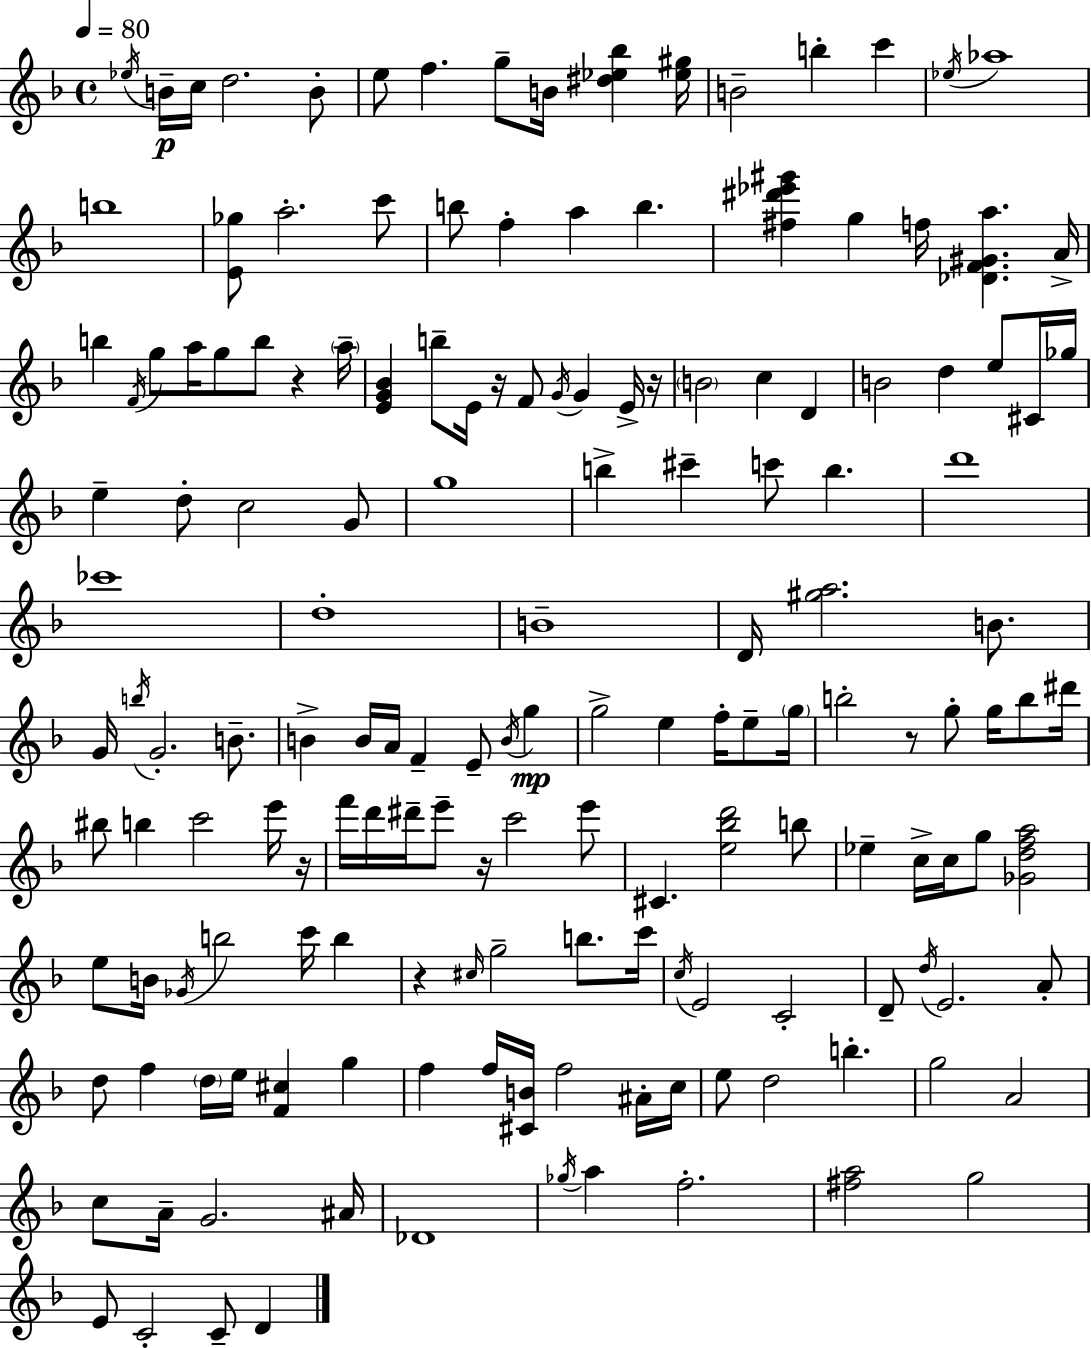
{Eb5/s} B4/s C5/s D5/h. B4/e E5/e F5/q. G5/e B4/s [D#5,Eb5,Bb5]/q [Eb5,G#5]/s B4/h B5/q C6/q {Eb5/s} Ab5/w B5/w [E4,Gb5]/e A5/h. C6/e B5/e F5/q A5/q B5/q. [F#5,D#6,Eb6,G#6]/q G5/q F5/s [Db4,F4,G#4,A5]/q. A4/s B5/q {F4/s} G5/e A5/s G5/e B5/e R/q A5/s [E4,G4,Bb4]/q B5/e E4/s R/s F4/e {G4/s} G4/q E4/s R/s B4/h C5/q D4/q B4/h D5/q E5/e C#4/s Gb5/s E5/q D5/e C5/h G4/e G5/w B5/q C#6/q C6/e B5/q. D6/w Cb6/w D5/w B4/w D4/s [G#5,A5]/h. B4/e. G4/s {B5/s} G4/h. B4/e. B4/q B4/s A4/s F4/q E4/e {B4/s} G5/q G5/h E5/q F5/s E5/e G5/s B5/h R/e G5/e G5/s B5/e D#6/s B#5/e B5/q C6/h E6/s R/s F6/s D6/s D#6/s E6/e R/s C6/h E6/e C#4/q. [E5,Bb5,D6]/h B5/e Eb5/q C5/s C5/s G5/e [Gb4,D5,F5,A5]/h E5/e B4/s {Gb4/s} B5/h C6/s B5/q R/q {C#5/s} G5/h B5/e. C6/s {C5/s} E4/h C4/h D4/e {D5/s} E4/h. A4/e D5/e F5/q D5/s E5/s [F4,C#5]/q G5/q F5/q F5/s [C#4,B4]/s F5/h A#4/s C5/s E5/e D5/h B5/q. G5/h A4/h C5/e A4/s G4/h. A#4/s Db4/w {Gb5/s} A5/q F5/h. [F#5,A5]/h G5/h E4/e C4/h C4/e D4/q